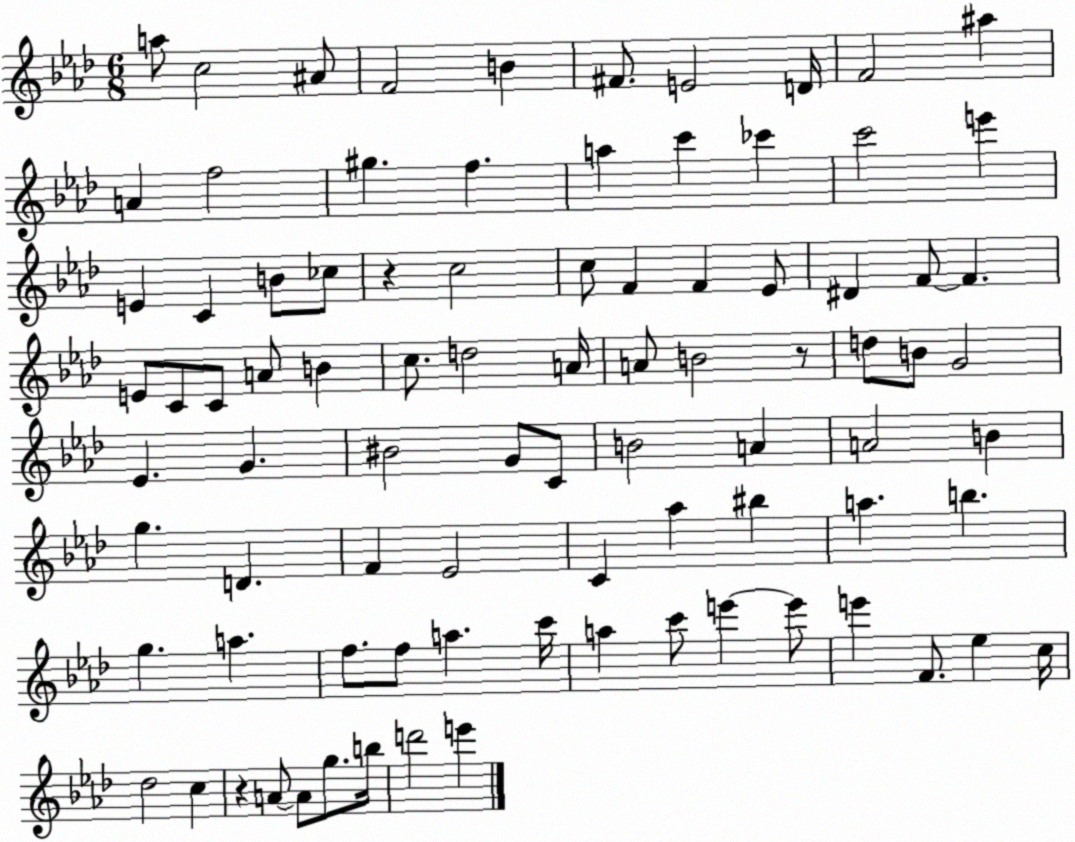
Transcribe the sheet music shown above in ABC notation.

X:1
T:
M:6/8
L:1/8
K:Ab
=a c4 ^A | F4 =B2 | ^F3/2 =E4 =D/2 | F4 ^a2 |
=A2 f4 | ^g3 f3 | =a2 c'2 _c'2 | c'4 =e'2 |
=E2 C2 =B _c | z2 c4 | c F2 F2 E | ^D2 F- F3 |
=E C C =A =B2 | c3/2 =d4 =A/2 | =A =B4 z | =d =B G4 |
E3 G3 | ^B4 G C | =B4 =A2 | =A4 =B2 |
g3 =D3 | F2 E4 | C2 a2 ^b2 | =a3 =b3 |
g3 =a3 | f3/2 f =a3 c'/2 | =a2 c' =e'2- =e' | =e'2 F3/2 _e2 c/2 |
d4 c2 | z2 =A- =A g3/2 =b/2 | =d'4 =e'2 |]